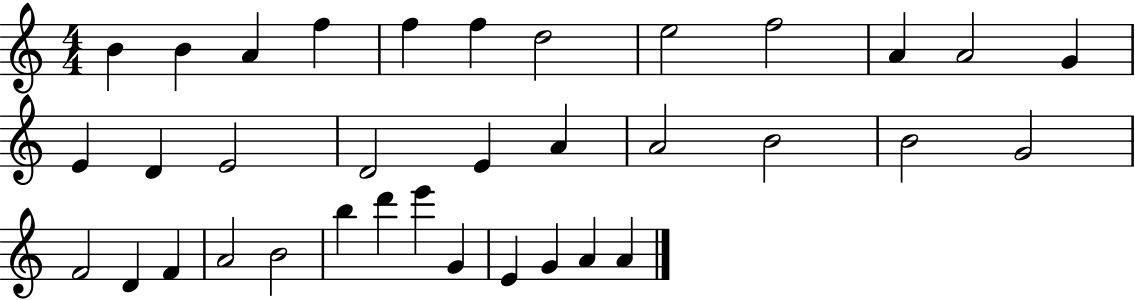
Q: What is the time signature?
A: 4/4